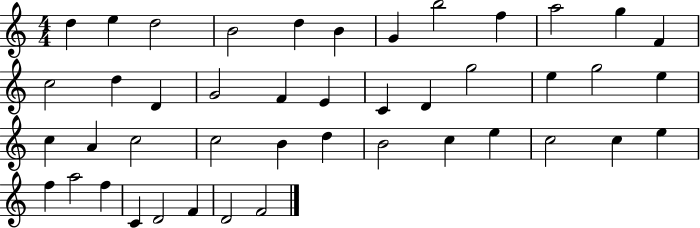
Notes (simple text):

D5/q E5/q D5/h B4/h D5/q B4/q G4/q B5/h F5/q A5/h G5/q F4/q C5/h D5/q D4/q G4/h F4/q E4/q C4/q D4/q G5/h E5/q G5/h E5/q C5/q A4/q C5/h C5/h B4/q D5/q B4/h C5/q E5/q C5/h C5/q E5/q F5/q A5/h F5/q C4/q D4/h F4/q D4/h F4/h